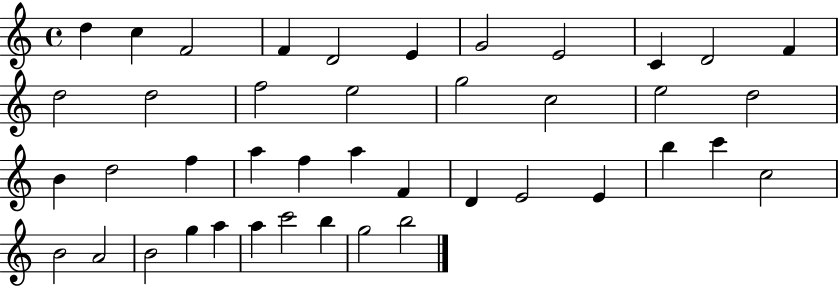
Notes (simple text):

D5/q C5/q F4/h F4/q D4/h E4/q G4/h E4/h C4/q D4/h F4/q D5/h D5/h F5/h E5/h G5/h C5/h E5/h D5/h B4/q D5/h F5/q A5/q F5/q A5/q F4/q D4/q E4/h E4/q B5/q C6/q C5/h B4/h A4/h B4/h G5/q A5/q A5/q C6/h B5/q G5/h B5/h